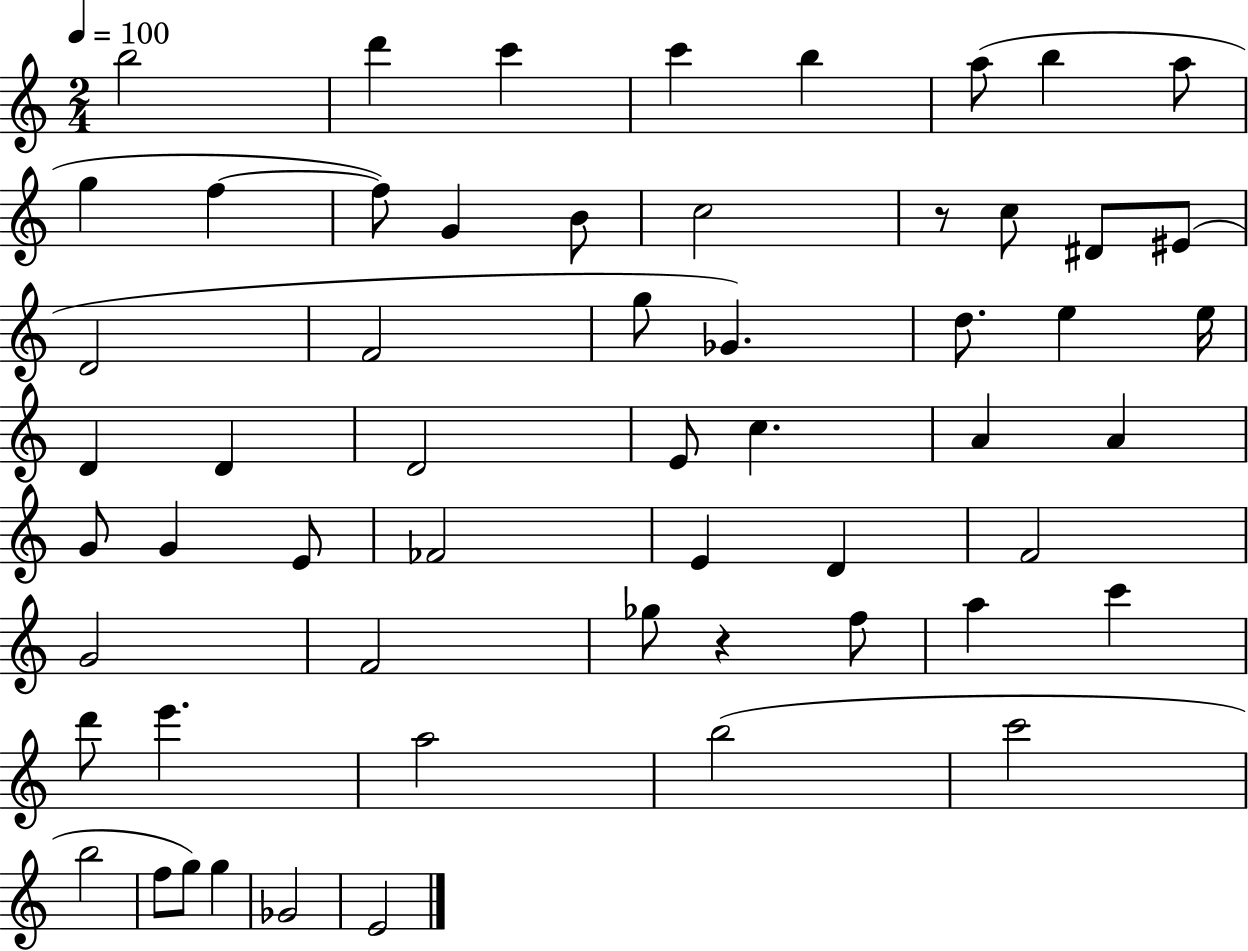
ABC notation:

X:1
T:
M:2/4
L:1/8
Q:1/4=100
K:C
b4 | d'2 c'2 | c'2 b2 | (a b2 a |
g2 f2- | f) G2 B | c4 | z c ^D (^E |
D4 | F4 | g _G3) | d3/2 e2 e/2 |
D2 D2 | D4 | E c3 | A2 A2 |
G G2 E | _F4 | E2 D2 | F4 |
G4 | F4 | _g z2 f | a2 c'2 |
d' e'3 | a4 | (b4 | c'4 |
b4 | f g) g2 | _G4 | E4 |]